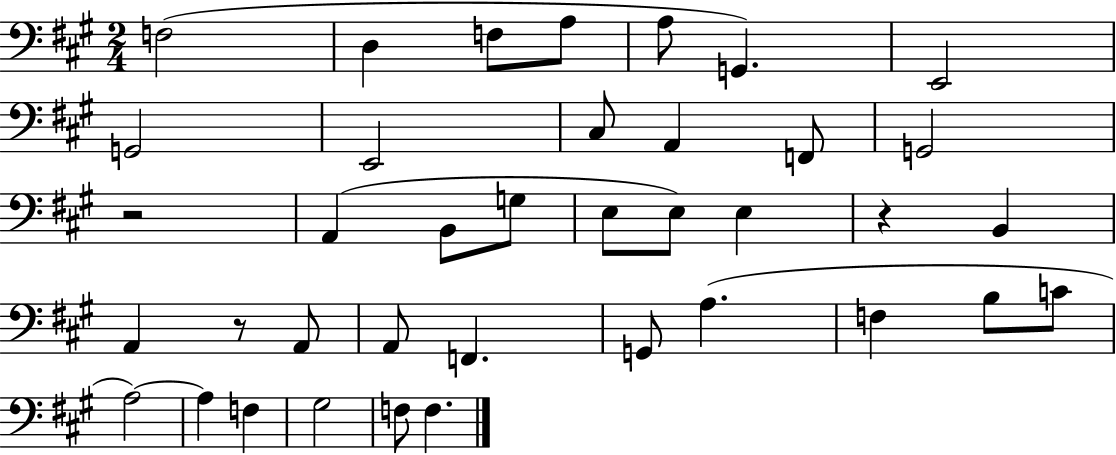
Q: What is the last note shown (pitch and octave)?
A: F3